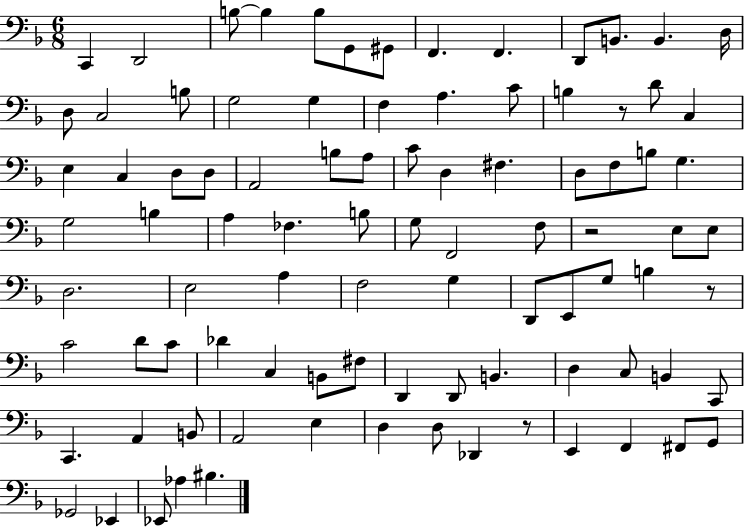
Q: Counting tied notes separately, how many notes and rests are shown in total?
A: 92